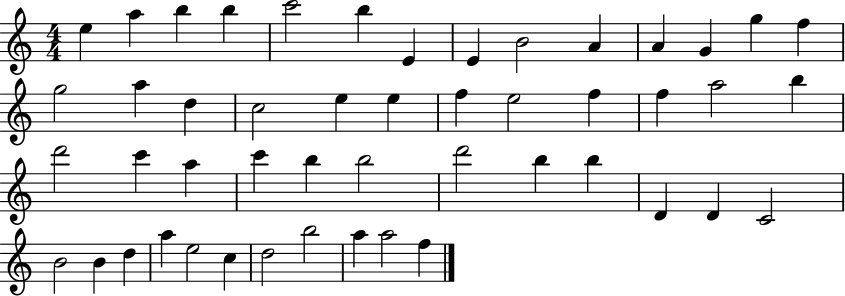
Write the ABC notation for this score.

X:1
T:
M:4/4
L:1/8
K:C
e2 a2 b2 b2 | c'4 b2 E2 | E2 B4 A2 | A2 G2 g2 f2 |
g4 a2 d2 | c4 e2 e2 | f2 e4 f2 | f2 a4 b2 |
d'4 c'2 a2 | c'2 b2 b4 | d'4 b2 b2 | D2 D2 C4 |
B4 B2 d2 | a2 e4 c2 | d4 b4 | a2 a4 f2 |]